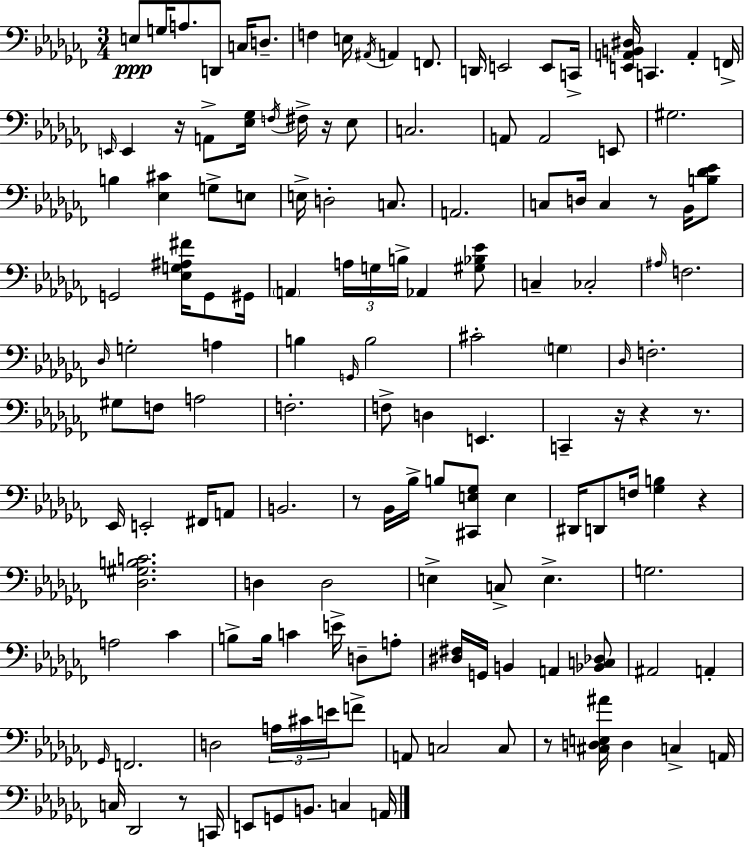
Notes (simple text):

E3/e G3/s A3/e. D2/e C3/s D3/e. F3/q E3/s {A#2/s} A2/q F2/e. D2/s E2/h E2/e C2/s [E2,A2,B2,D#3]/s C2/q. A2/q F2/s {E2/s} E2/q R/s A2/e [Eb3,Gb3]/s {F3/s} F#3/s R/s Eb3/e C3/h. A2/e A2/h E2/e G#3/h. B3/q [Eb3,C#4]/q G3/e E3/e E3/s D3/h C3/e. A2/h. C3/e D3/s C3/q R/e Bb2/s [B3,Db4,Eb4]/e G2/h [Eb3,G3,A#3,F#4]/s G2/e G#2/s A2/q 3(A3/s G3/s B3/s) Ab2/q [G#3,Bb3,Eb4]/e C3/q Cb3/h {A#3/s} F3/h. {Db3/s} G3/h A3/q B3/q {G2/s} B3/h C#4/h G3/q {Db3/s} F3/h. G#3/e F3/e A3/h F3/h. F3/e D3/q E2/q. C2/q R/s R/q R/e. Eb2/s E2/h F#2/s A2/e B2/h. R/e Bb2/s Bb3/s B3/e [C#2,E3,Gb3]/e E3/q D#2/s D2/e F3/s [Gb3,B3]/q R/q [Db3,G#3,B3,C4]/h. D3/q D3/h E3/q C3/e E3/q. G3/h. A3/h Cb4/q B3/e B3/s C4/q E4/s D3/e A3/e [D#3,F#3]/s G2/s B2/q A2/q [Bb2,C3,Db3]/e A#2/h A2/q {Gb2/s} F2/h. D3/h 3(A3/s C#4/s E4/s) F4/e A2/e C3/h C3/e R/e [C#3,D3,E3,A#4]/s D3/q C3/q A2/s C3/s Db2/h R/e C2/s E2/e G2/e B2/e. C3/q A2/s